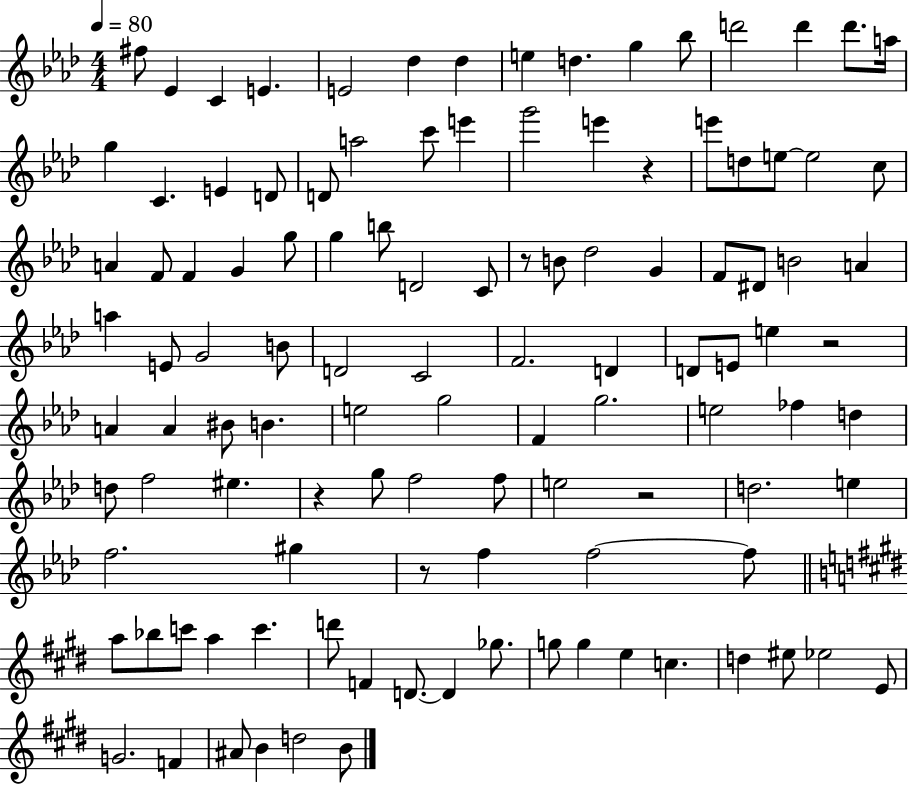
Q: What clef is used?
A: treble